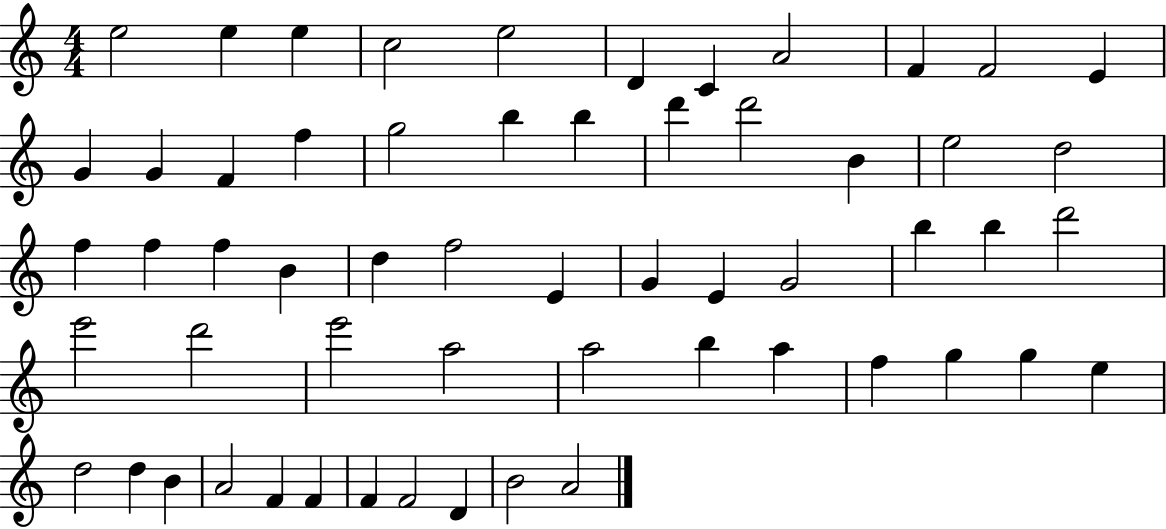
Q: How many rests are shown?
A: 0